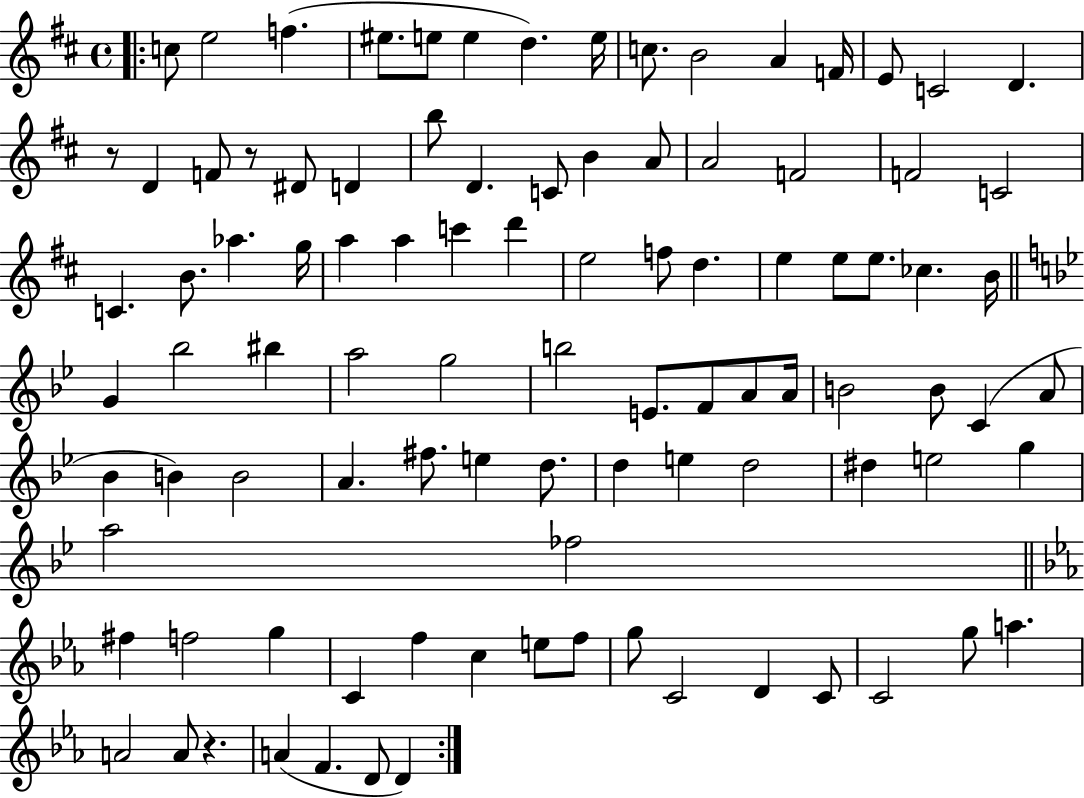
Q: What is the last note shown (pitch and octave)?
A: D4